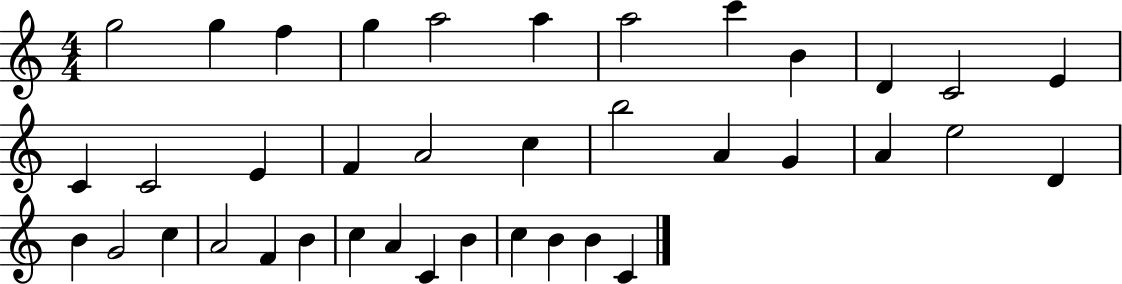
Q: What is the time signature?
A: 4/4